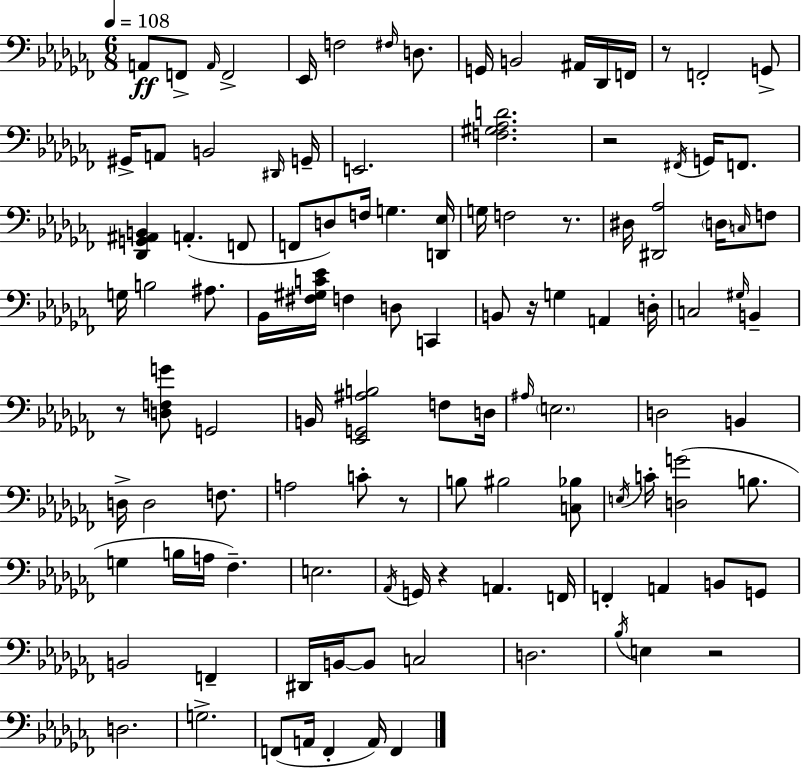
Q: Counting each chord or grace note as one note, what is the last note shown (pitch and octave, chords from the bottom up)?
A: F2